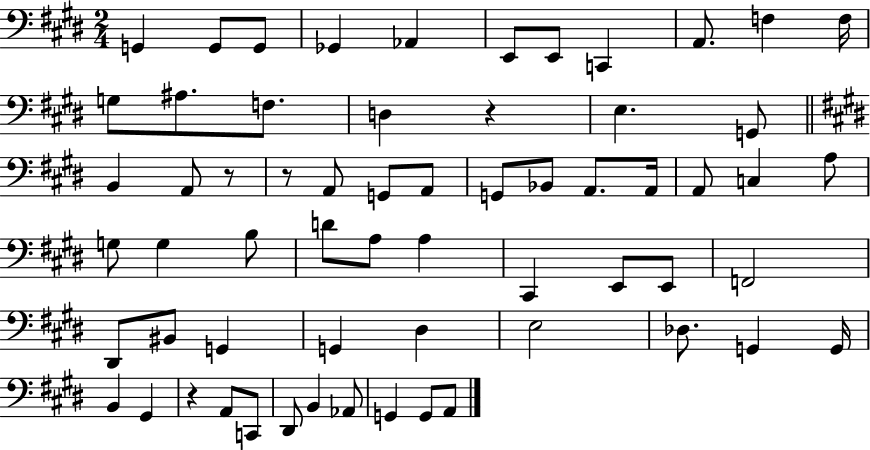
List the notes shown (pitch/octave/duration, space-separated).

G2/q G2/e G2/e Gb2/q Ab2/q E2/e E2/e C2/q A2/e. F3/q F3/s G3/e A#3/e. F3/e. D3/q R/q E3/q. G2/e B2/q A2/e R/e R/e A2/e G2/e A2/e G2/e Bb2/e A2/e. A2/s A2/e C3/q A3/e G3/e G3/q B3/e D4/e A3/e A3/q C#2/q E2/e E2/e F2/h D#2/e B#2/e G2/q G2/q D#3/q E3/h Db3/e. G2/q G2/s B2/q G#2/q R/q A2/e C2/e D#2/e B2/q Ab2/e G2/q G2/e A2/e